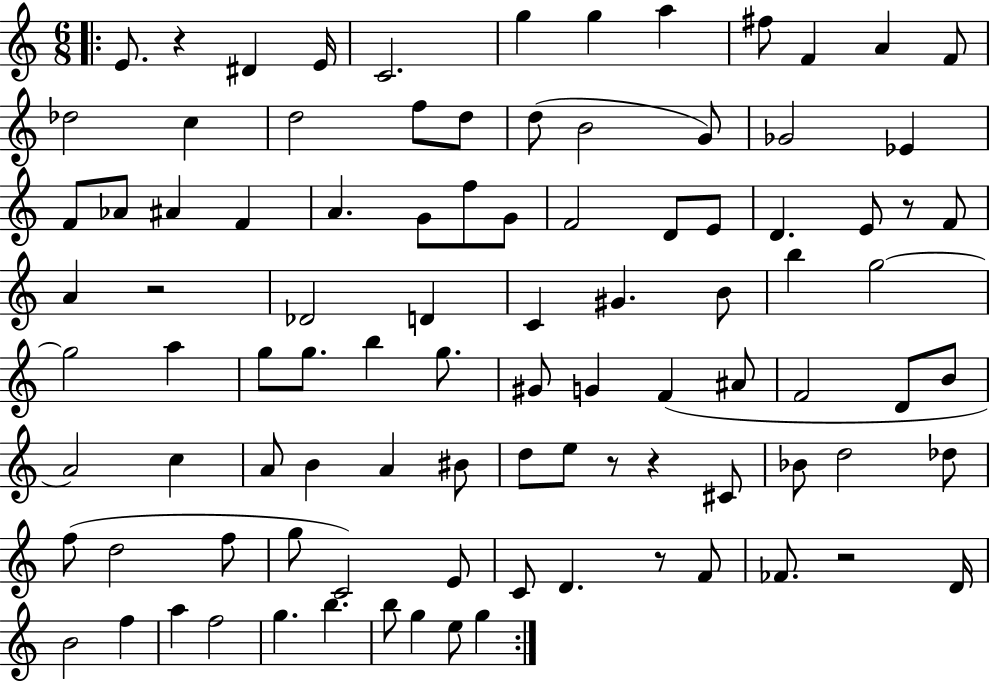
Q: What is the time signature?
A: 6/8